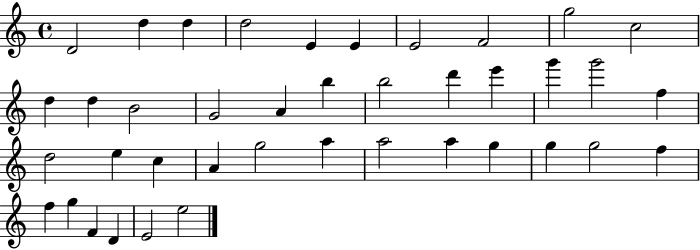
D4/h D5/q D5/q D5/h E4/q E4/q E4/h F4/h G5/h C5/h D5/q D5/q B4/h G4/h A4/q B5/q B5/h D6/q E6/q G6/q G6/h F5/q D5/h E5/q C5/q A4/q G5/h A5/q A5/h A5/q G5/q G5/q G5/h F5/q F5/q G5/q F4/q D4/q E4/h E5/h